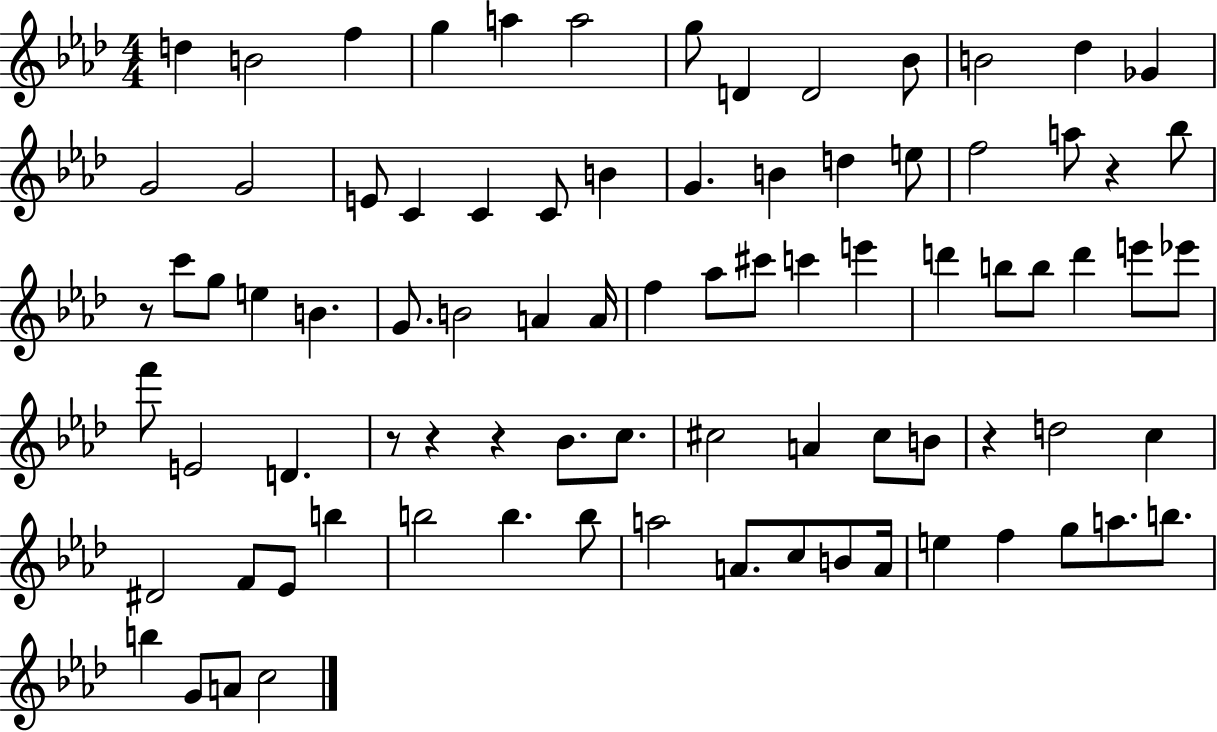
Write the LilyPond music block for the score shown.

{
  \clef treble
  \numericTimeSignature
  \time 4/4
  \key aes \major
  d''4 b'2 f''4 | g''4 a''4 a''2 | g''8 d'4 d'2 bes'8 | b'2 des''4 ges'4 | \break g'2 g'2 | e'8 c'4 c'4 c'8 b'4 | g'4. b'4 d''4 e''8 | f''2 a''8 r4 bes''8 | \break r8 c'''8 g''8 e''4 b'4. | g'8. b'2 a'4 a'16 | f''4 aes''8 cis'''8 c'''4 e'''4 | d'''4 b''8 b''8 d'''4 e'''8 ees'''8 | \break f'''8 e'2 d'4. | r8 r4 r4 bes'8. c''8. | cis''2 a'4 cis''8 b'8 | r4 d''2 c''4 | \break dis'2 f'8 ees'8 b''4 | b''2 b''4. b''8 | a''2 a'8. c''8 b'8 a'16 | e''4 f''4 g''8 a''8. b''8. | \break b''4 g'8 a'8 c''2 | \bar "|."
}